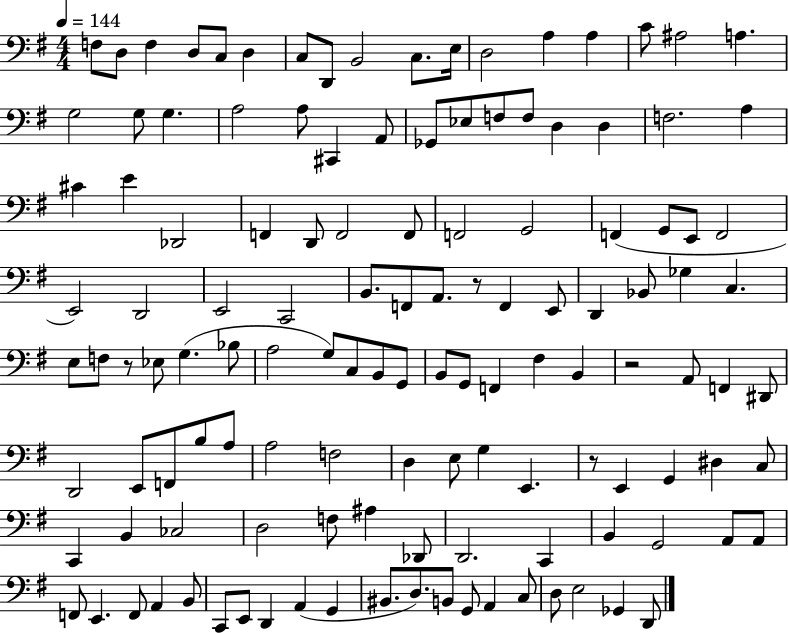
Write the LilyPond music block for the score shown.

{
  \clef bass
  \numericTimeSignature
  \time 4/4
  \key g \major
  \tempo 4 = 144
  f8 d8 f4 d8 c8 d4 | c8 d,8 b,2 c8. e16 | d2 a4 a4 | c'8 ais2 a4. | \break g2 g8 g4. | a2 a8 cis,4 a,8 | ges,8 ees8 f8 f8 d4 d4 | f2. a4 | \break cis'4 e'4 des,2 | f,4 d,8 f,2 f,8 | f,2 g,2 | f,4( g,8 e,8 f,2 | \break e,2) d,2 | e,2 c,2 | b,8. f,8 a,8. r8 f,4 e,8 | d,4 bes,8 ges4 c4. | \break e8 f8 r8 ees8 g4.( bes8 | a2 g8) c8 b,8 g,8 | b,8 g,8 f,4 fis4 b,4 | r2 a,8 f,4 dis,8 | \break d,2 e,8 f,8 b8 a8 | a2 f2 | d4 e8 g4 e,4. | r8 e,4 g,4 dis4 c8 | \break c,4 b,4 ces2 | d2 f8 ais4 des,8 | d,2. c,4 | b,4 g,2 a,8 a,8 | \break f,8 e,4. f,8 a,4 b,8 | c,8 e,8 d,4 a,4( g,4 | bis,8. d8.) b,8 g,8 a,4 c8 | d8 e2 ges,4 d,8 | \break \bar "|."
}